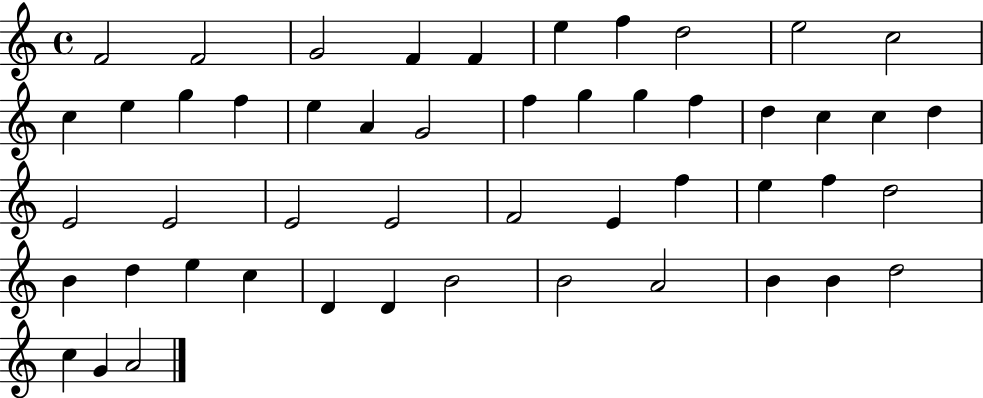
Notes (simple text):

F4/h F4/h G4/h F4/q F4/q E5/q F5/q D5/h E5/h C5/h C5/q E5/q G5/q F5/q E5/q A4/q G4/h F5/q G5/q G5/q F5/q D5/q C5/q C5/q D5/q E4/h E4/h E4/h E4/h F4/h E4/q F5/q E5/q F5/q D5/h B4/q D5/q E5/q C5/q D4/q D4/q B4/h B4/h A4/h B4/q B4/q D5/h C5/q G4/q A4/h